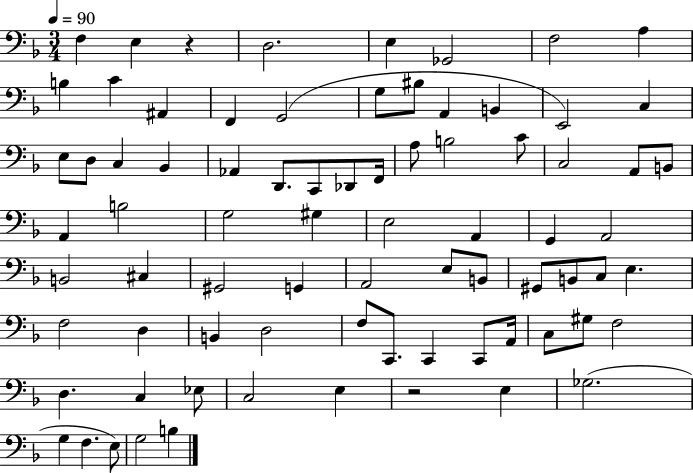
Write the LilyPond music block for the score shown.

{
  \clef bass
  \numericTimeSignature
  \time 3/4
  \key f \major
  \tempo 4 = 90
  f4 e4 r4 | d2. | e4 ges,2 | f2 a4 | \break b4 c'4 ais,4 | f,4 g,2( | g8 bis8 a,4 b,4 | e,2) c4 | \break e8 d8 c4 bes,4 | aes,4 d,8. c,8 des,8 f,16 | a8 b2 c'8 | c2 a,8 b,8 | \break a,4 b2 | g2 gis4 | e2 a,4 | g,4 a,2 | \break b,2 cis4 | gis,2 g,4 | a,2 e8 b,8 | gis,8 b,8 c8 e4. | \break f2 d4 | b,4 d2 | f8 c,8. c,4 c,8 a,16 | c8 gis8 f2 | \break d4. c4 ees8 | c2 e4 | r2 e4 | ges2.( | \break g4 f4. e8) | g2 b4 | \bar "|."
}